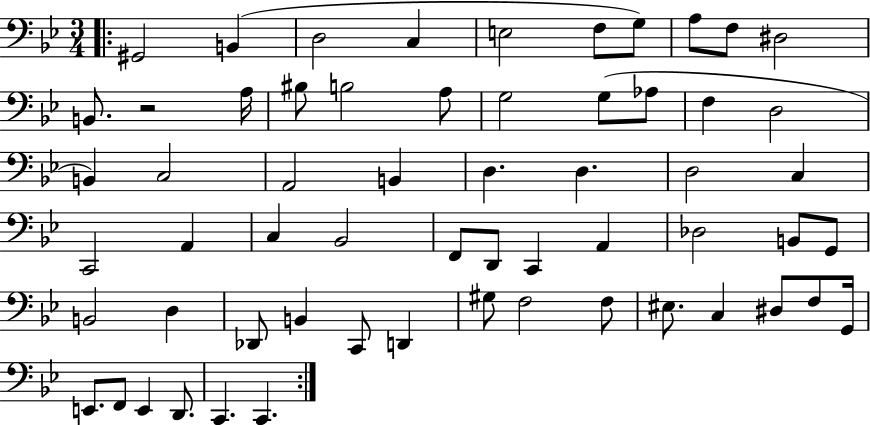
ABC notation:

X:1
T:
M:3/4
L:1/8
K:Bb clef=bass
|: ^G,,4 (=B,,2 | D,4 C,2 | =E,4 F, G,) | A, F, ^D,4 |
=B,,3/2 z4 A,/2 | ^B, =B,4 A, | G,4 (G, _A, | F,2 D,4 |
=B,,2) C,4 | A,,4 =B,,2 | D,3 D,3 | D,4 C,2 |
C,,4 A,,2 | C,2 B,,4 | F,, D,, C,,2 A,,2 | _D,4 =B,, G,, |
=B,,4 D,2 | _D,, =B,,2 C,, =D,,2 | ^G, F,4 F, | ^E,3/2 C,2 ^D, F, G,,/2 |
=E,,3/2 F,, =E,,2 D,,3/2 | C,,3 C,,3 :|